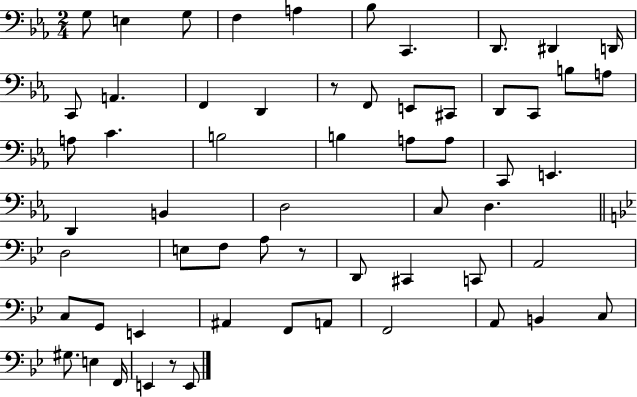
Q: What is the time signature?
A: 2/4